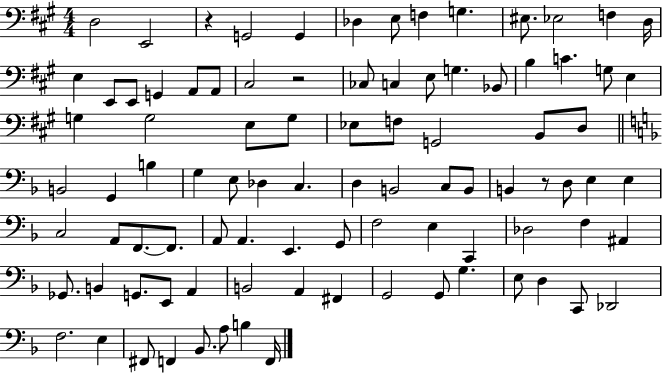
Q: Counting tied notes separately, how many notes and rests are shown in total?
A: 92